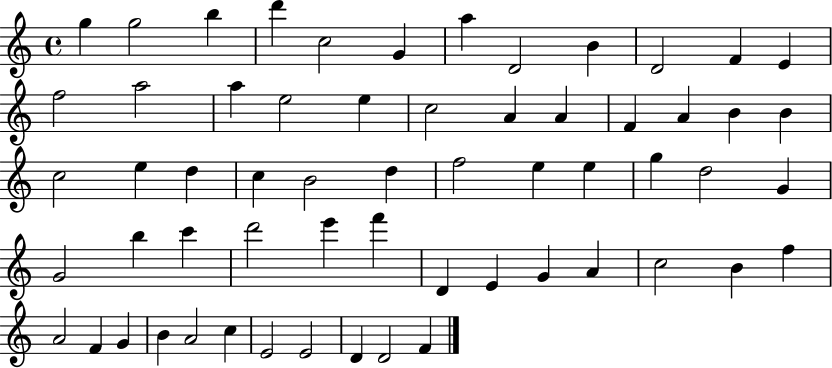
X:1
T:
M:C
L:1/8
K:C
g2 g4 b2 | d'2 c4 G2 | a2 D4 B2 | D4 F2 E2 |
f4 a4 | a2 e4 e2 | c4 A2 A2 | F2 A2 B2 B2 |
c4 e2 d2 | c2 B4 d2 | f4 e2 e2 | g2 d4 G2 |
G4 b2 c'2 | d'4 e'2 f'2 | D2 E2 G2 A2 | c4 B2 f2 |
A4 F2 G2 | B2 A4 c2 | E4 E4 | D2 D4 F2 |]